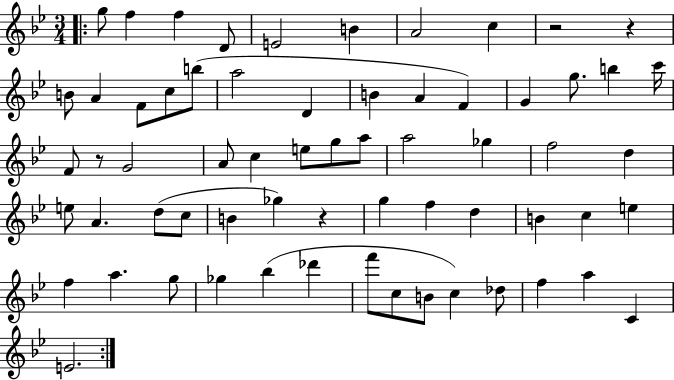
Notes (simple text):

G5/e F5/q F5/q D4/e E4/h B4/q A4/h C5/q R/h R/q B4/e A4/q F4/e C5/e B5/e A5/h D4/q B4/q A4/q F4/q G4/q G5/e. B5/q C6/s F4/e R/e G4/h A4/e C5/q E5/e G5/e A5/e A5/h Gb5/q F5/h D5/q E5/e A4/q. D5/e C5/e B4/q Gb5/q R/q G5/q F5/q D5/q B4/q C5/q E5/q F5/q A5/q. G5/e Gb5/q Bb5/q Db6/q F6/e C5/e B4/e C5/q Db5/e F5/q A5/q C4/q E4/h.